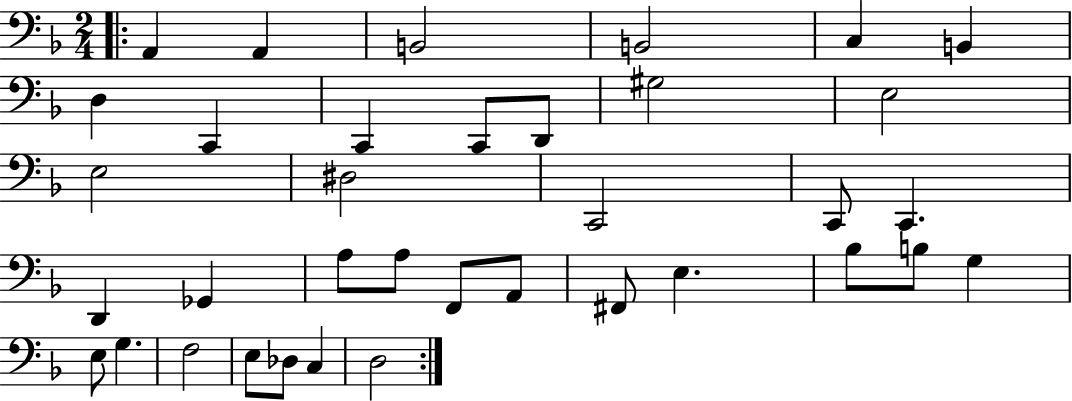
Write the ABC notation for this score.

X:1
T:
M:2/4
L:1/8
K:F clef=bass
|: A,,2 A,,2 | =B,,4 | =B,,4 | C,2 =B,,2 |
D,2 C,,2 | C,,2 C,, D,, | ^G,4 | E,4 |
E,4 | ^D,4 | C,,4 | C,, C,,3 |
D,,2 _G,,2 | A, A, F,, A,, | ^F,, E,3 | B, =B, G,2 |
E, G,3 | F,4 | E, _D, C,2 | D,4 :|